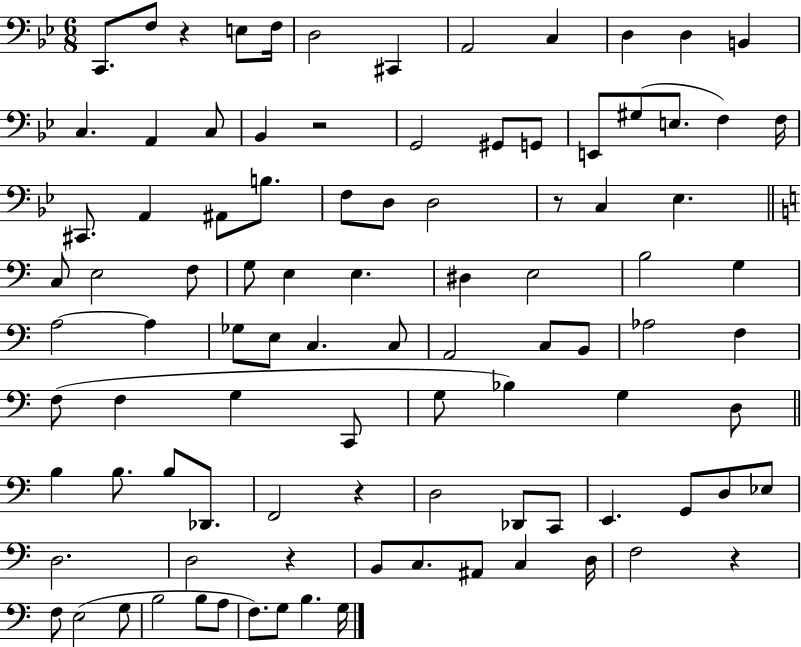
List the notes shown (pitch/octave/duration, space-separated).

C2/e. F3/e R/q E3/e F3/s D3/h C#2/q A2/h C3/q D3/q D3/q B2/q C3/q. A2/q C3/e Bb2/q R/h G2/h G#2/e G2/e E2/e G#3/e E3/e. F3/q F3/s C#2/e. A2/q A#2/e B3/e. F3/e D3/e D3/h R/e C3/q Eb3/q. C3/e E3/h F3/e G3/e E3/q E3/q. D#3/q E3/h B3/h G3/q A3/h A3/q Gb3/e E3/e C3/q. C3/e A2/h C3/e B2/e Ab3/h F3/q F3/e F3/q G3/q C2/e G3/e Bb3/q G3/q D3/e B3/q B3/e. B3/e Db2/e. F2/h R/q D3/h Db2/e C2/e E2/q. G2/e D3/e Eb3/e D3/h. D3/h R/q B2/e C3/e. A#2/e C3/q D3/s F3/h R/q F3/e E3/h G3/e B3/h B3/e A3/e F3/e. G3/e B3/q. G3/s